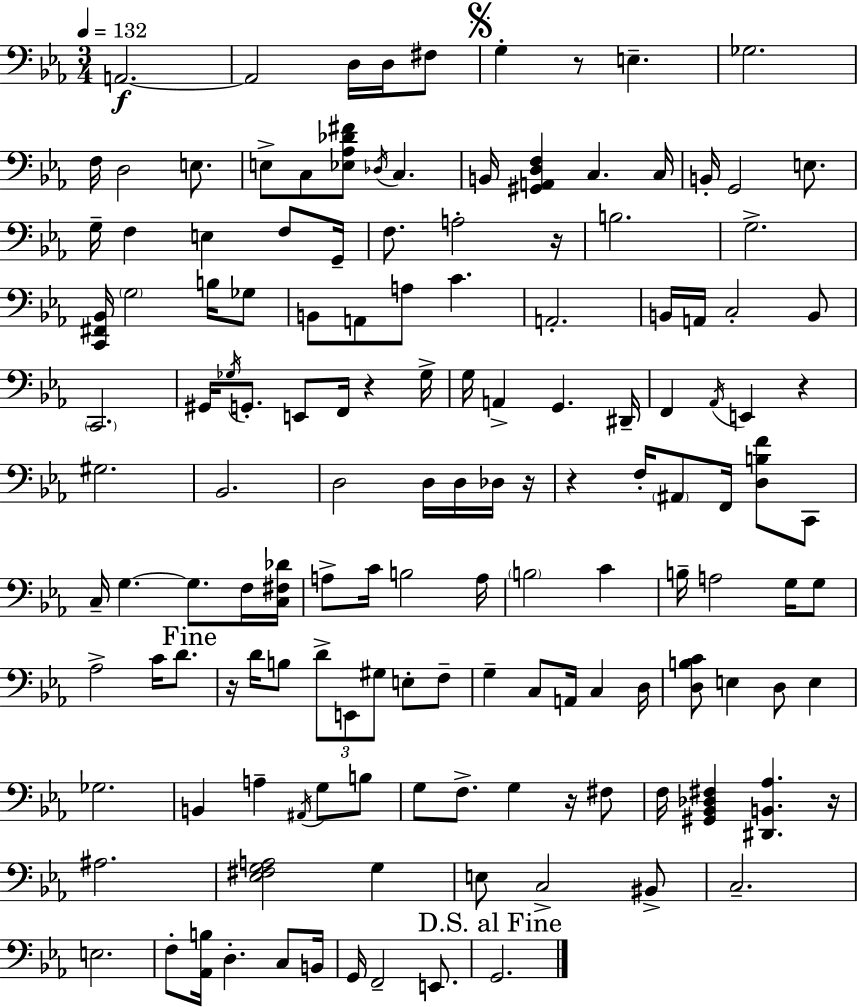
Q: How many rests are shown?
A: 9